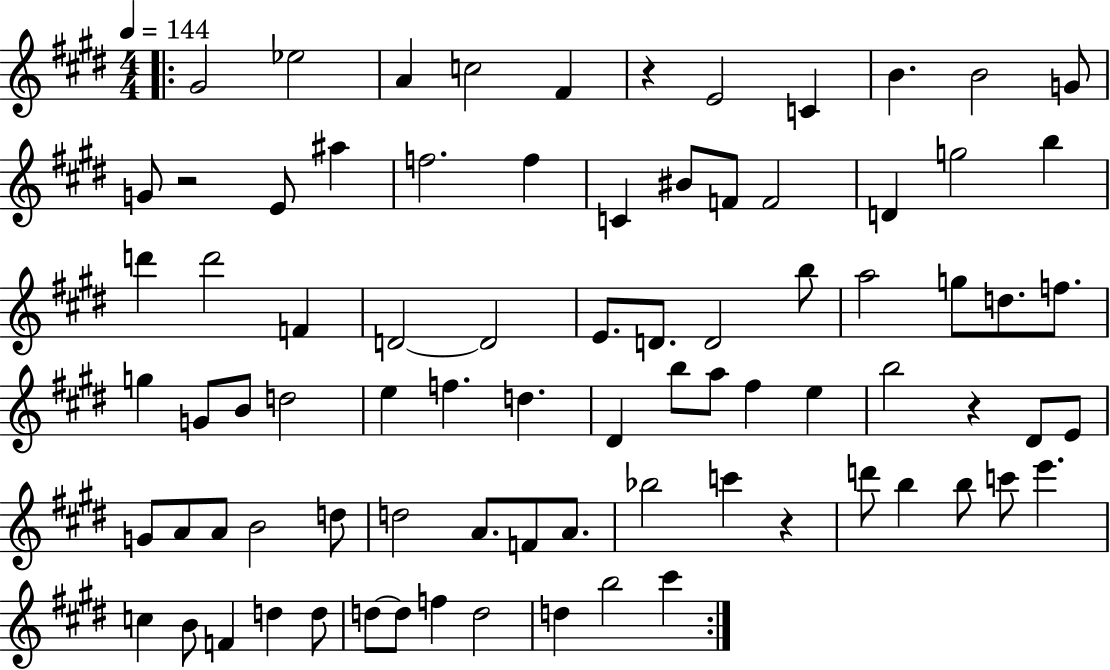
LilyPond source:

{
  \clef treble
  \numericTimeSignature
  \time 4/4
  \key e \major
  \tempo 4 = 144
  \repeat volta 2 { \bar ".|:" gis'2 ees''2 | a'4 c''2 fis'4 | r4 e'2 c'4 | b'4. b'2 g'8 | \break g'8 r2 e'8 ais''4 | f''2. f''4 | c'4 bis'8 f'8 f'2 | d'4 g''2 b''4 | \break d'''4 d'''2 f'4 | d'2~ d'2 | e'8. d'8. d'2 b''8 | a''2 g''8 d''8. f''8. | \break g''4 g'8 b'8 d''2 | e''4 f''4. d''4. | dis'4 b''8 a''8 fis''4 e''4 | b''2 r4 dis'8 e'8 | \break g'8 a'8 a'8 b'2 d''8 | d''2 a'8. f'8 a'8. | bes''2 c'''4 r4 | d'''8 b''4 b''8 c'''8 e'''4. | \break c''4 b'8 f'4 d''4 d''8 | d''8~ d''8 f''4 d''2 | d''4 b''2 cis'''4 | }
}